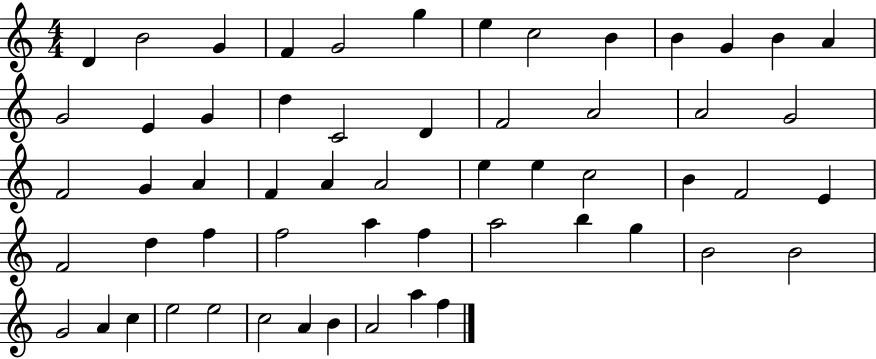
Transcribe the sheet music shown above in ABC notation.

X:1
T:
M:4/4
L:1/8
K:C
D2 B4 G2 | F2 G4 g2 | e2 c4 B2 | B2 G2 B2 A2 |
G4 E2 G2 | d2 C4 D2 | F4 A4 | A4 G4 |
F4 G2 A2 | F2 A2 A4 | e2 e2 c4 | B2 F4 E2 |
F4 d2 f2 | f4 a2 f2 | a4 b2 g2 | B4 B4 |
G4 A2 c2 | e4 e4 | c4 A2 B2 | A4 a2 f2 |]